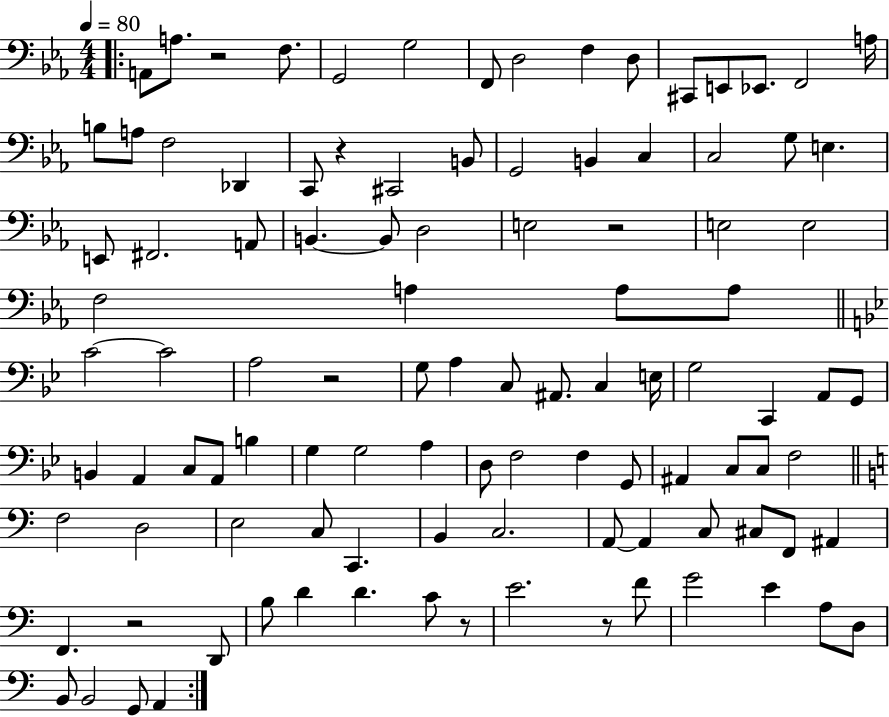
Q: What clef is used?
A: bass